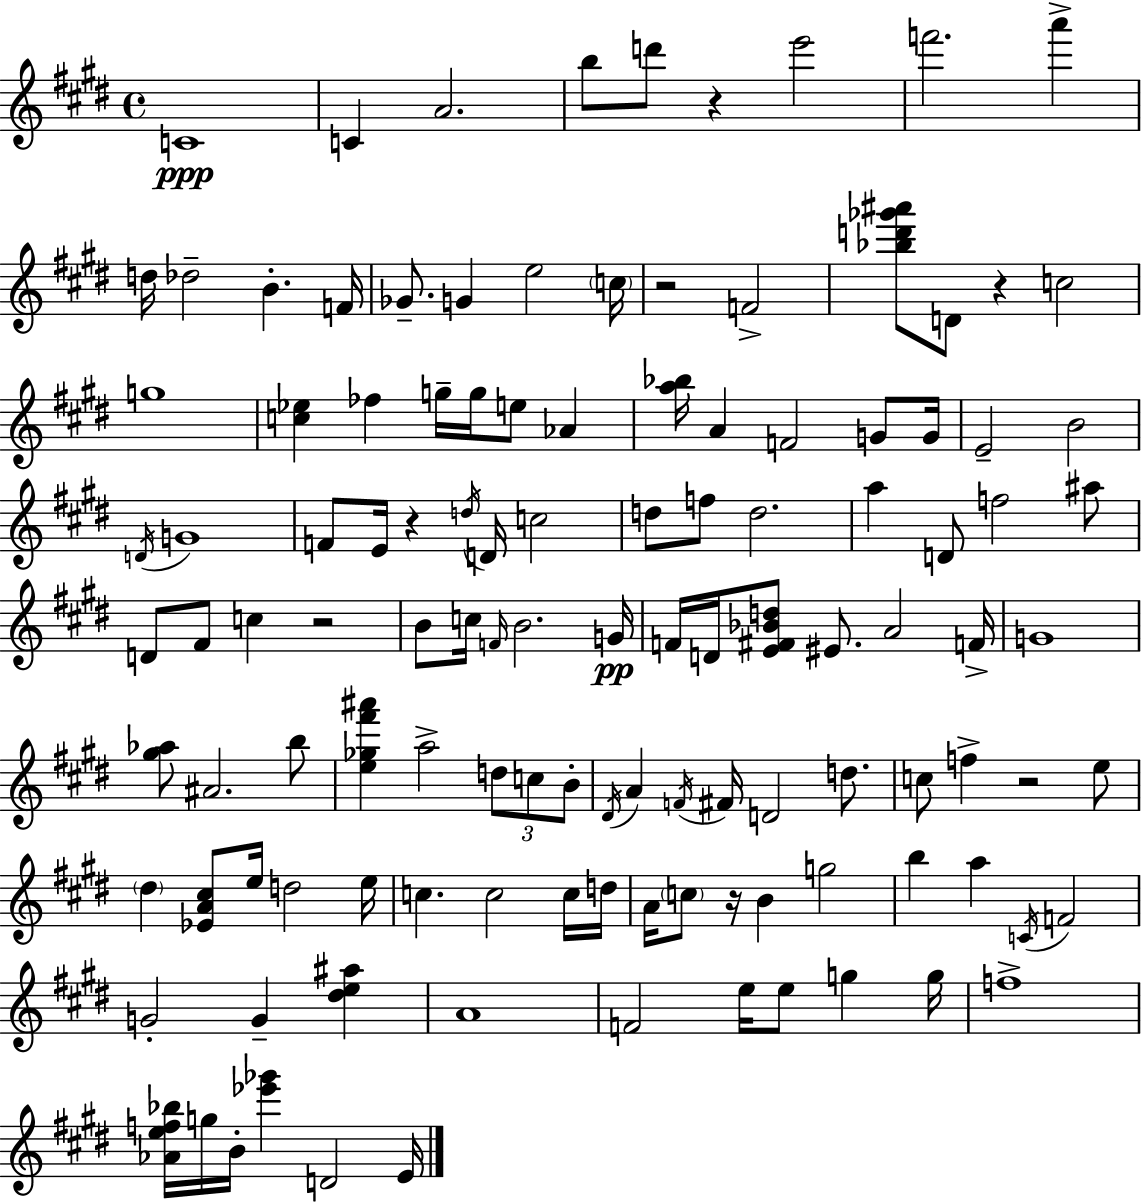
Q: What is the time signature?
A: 4/4